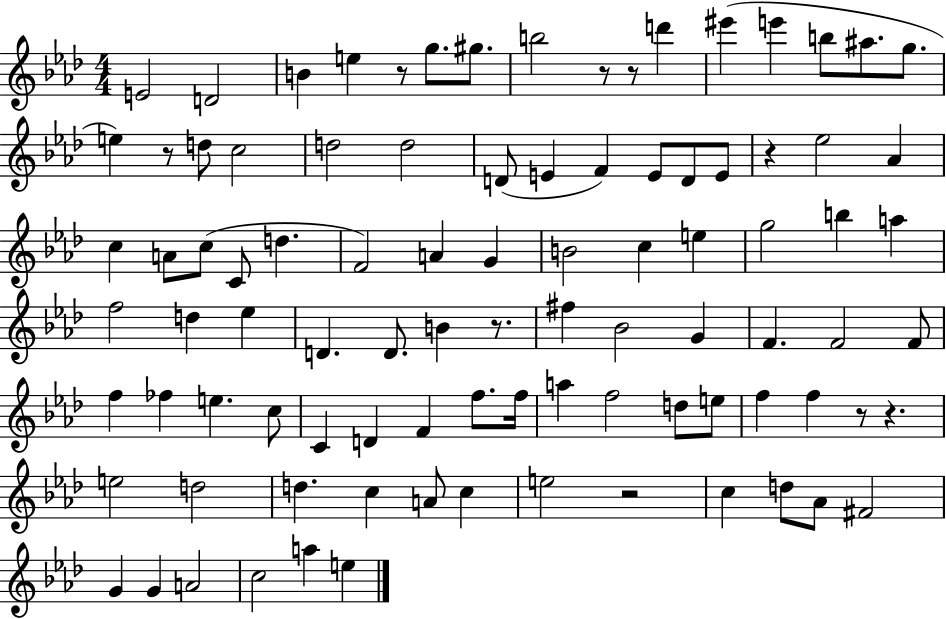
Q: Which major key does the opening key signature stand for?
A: Ab major